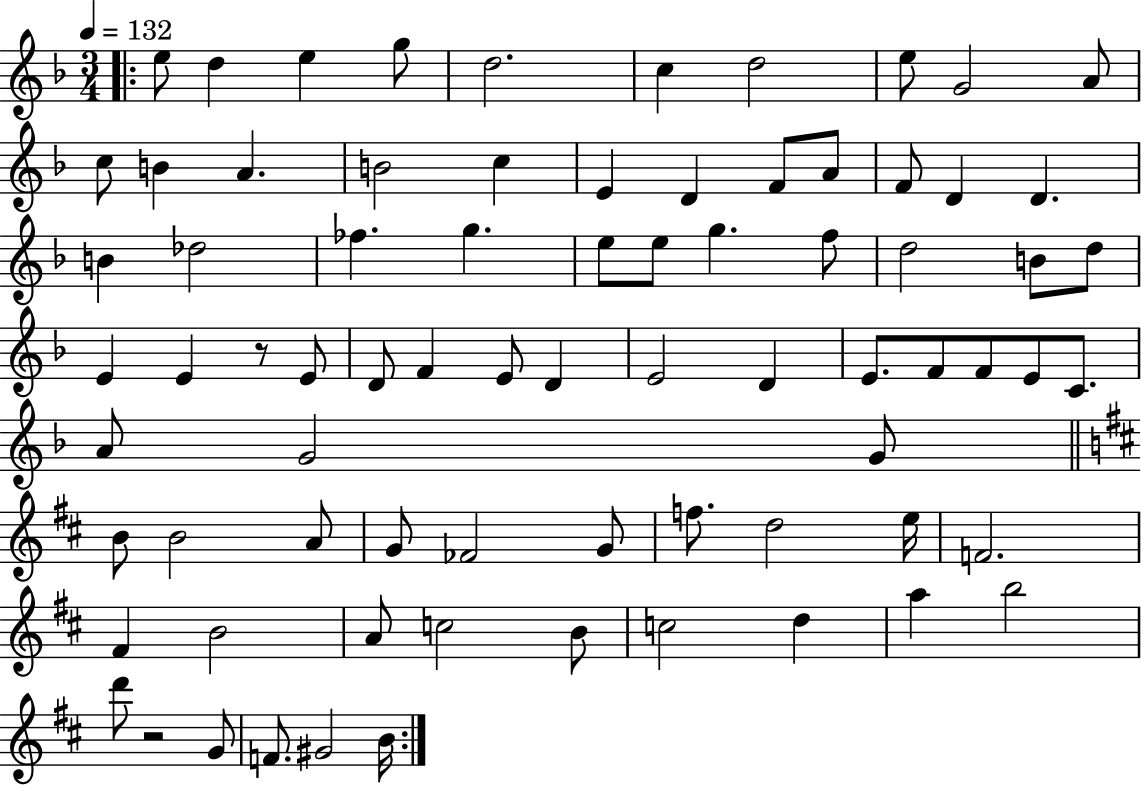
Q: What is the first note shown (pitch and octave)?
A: E5